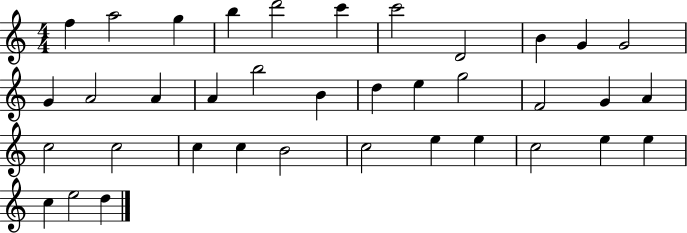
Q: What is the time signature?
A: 4/4